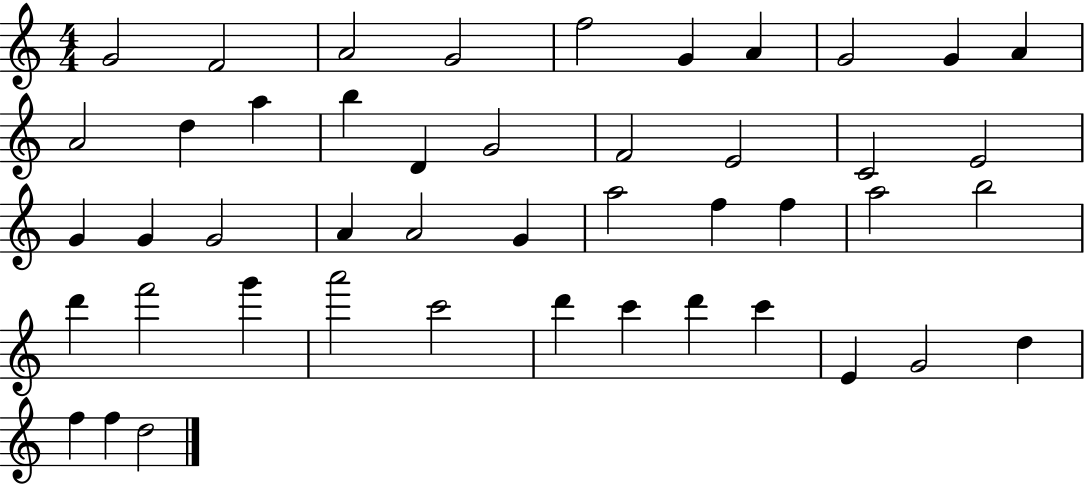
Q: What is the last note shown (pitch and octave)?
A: D5